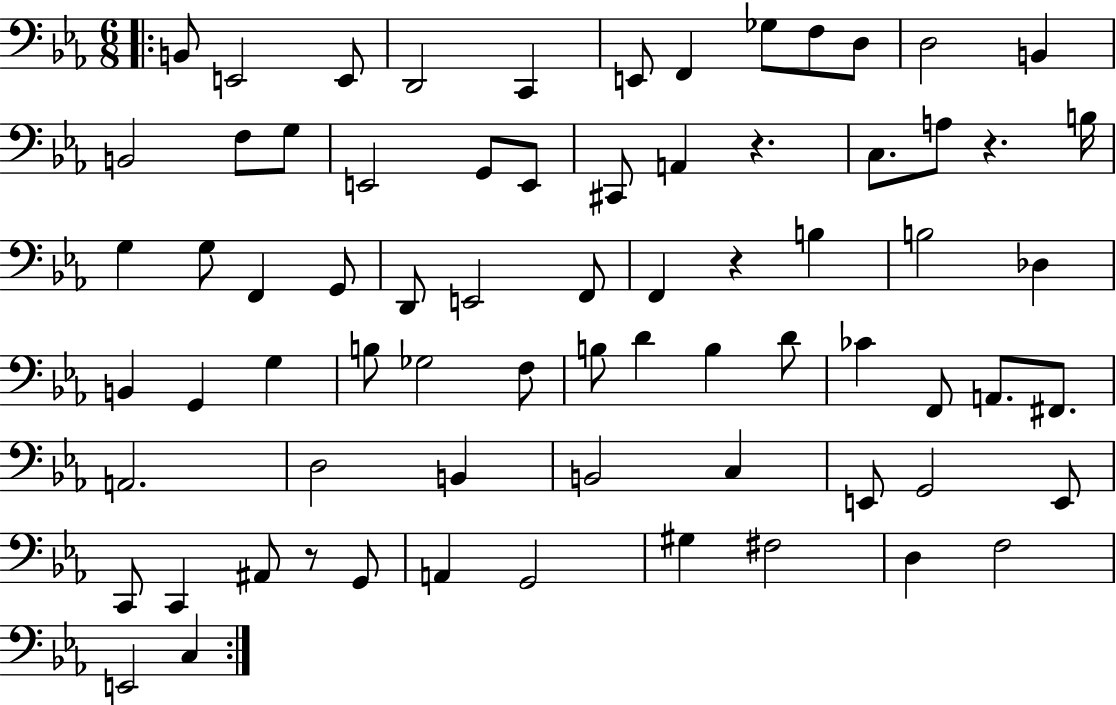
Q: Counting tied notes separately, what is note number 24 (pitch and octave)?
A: G3